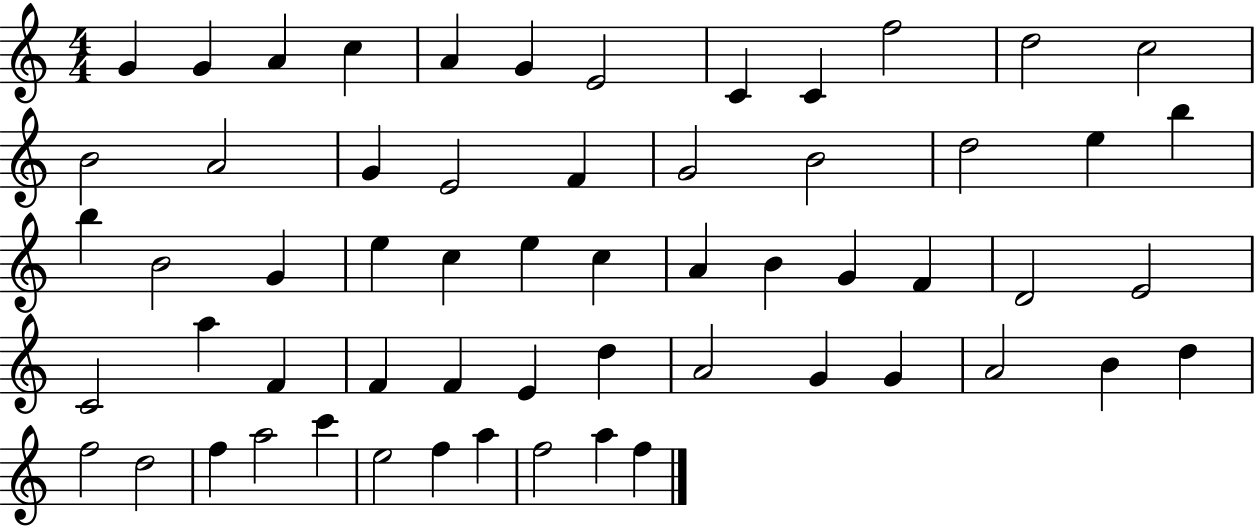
{
  \clef treble
  \numericTimeSignature
  \time 4/4
  \key c \major
  g'4 g'4 a'4 c''4 | a'4 g'4 e'2 | c'4 c'4 f''2 | d''2 c''2 | \break b'2 a'2 | g'4 e'2 f'4 | g'2 b'2 | d''2 e''4 b''4 | \break b''4 b'2 g'4 | e''4 c''4 e''4 c''4 | a'4 b'4 g'4 f'4 | d'2 e'2 | \break c'2 a''4 f'4 | f'4 f'4 e'4 d''4 | a'2 g'4 g'4 | a'2 b'4 d''4 | \break f''2 d''2 | f''4 a''2 c'''4 | e''2 f''4 a''4 | f''2 a''4 f''4 | \break \bar "|."
}